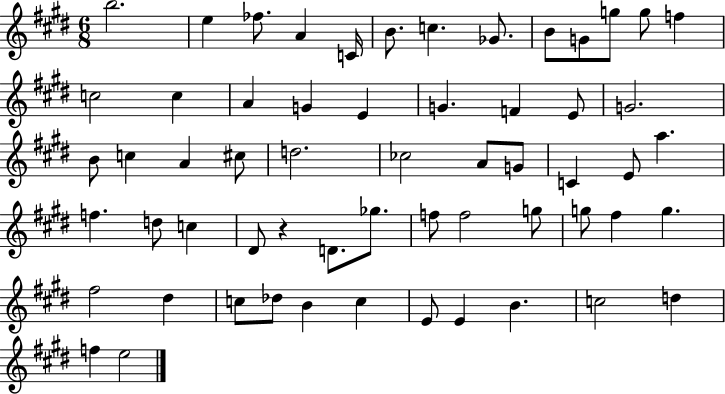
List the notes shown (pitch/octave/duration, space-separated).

B5/h. E5/q Fb5/e. A4/q C4/s B4/e. C5/q. Gb4/e. B4/e G4/e G5/e G5/e F5/q C5/h C5/q A4/q G4/q E4/q G4/q. F4/q E4/e G4/h. B4/e C5/q A4/q C#5/e D5/h. Cb5/h A4/e G4/e C4/q E4/e A5/q. F5/q. D5/e C5/q D#4/e R/q D4/e. Gb5/e. F5/e F5/h G5/e G5/e F#5/q G5/q. F#5/h D#5/q C5/e Db5/e B4/q C5/q E4/e E4/q B4/q. C5/h D5/q F5/q E5/h